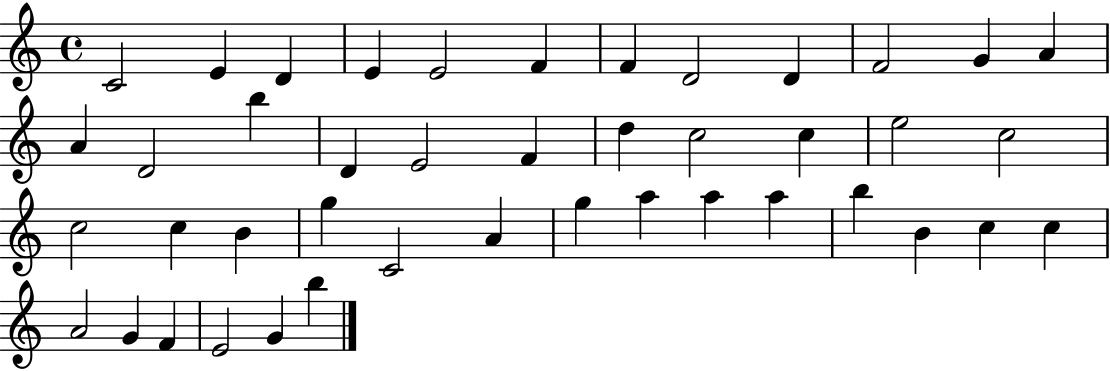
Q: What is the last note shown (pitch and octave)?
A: B5